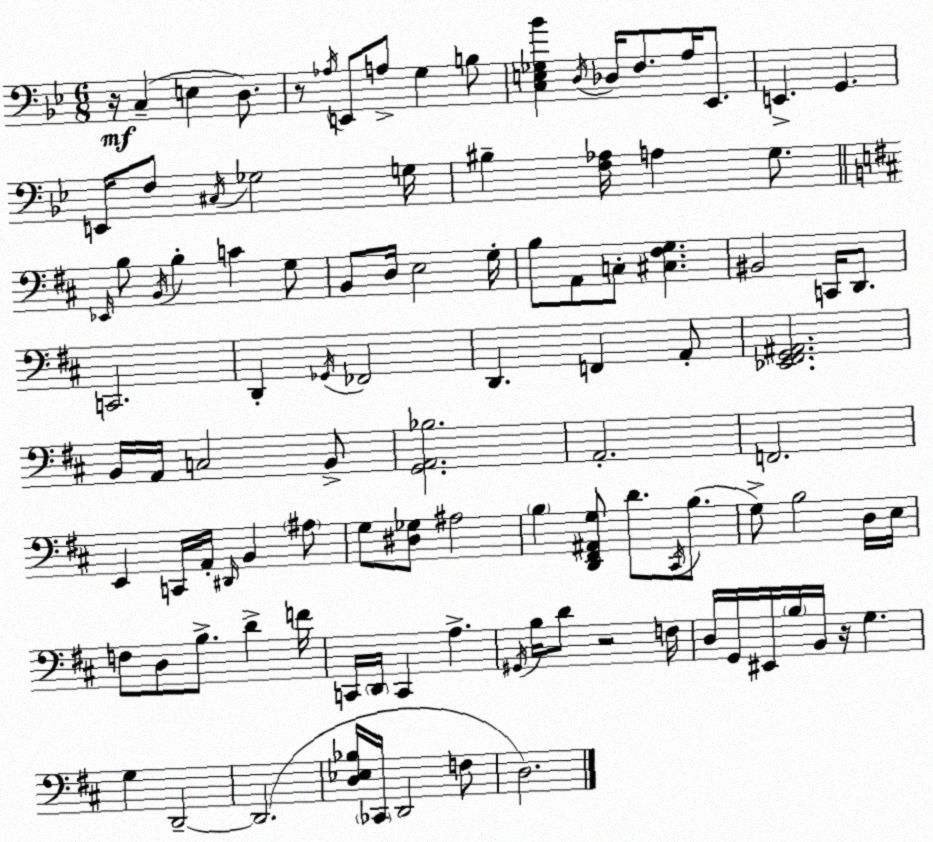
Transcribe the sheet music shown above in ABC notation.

X:1
T:
M:6/8
L:1/8
K:Bb clef=bass
!mf!z/2 (!tenuto!C,2 =E,2 D,3/2) | z {/_A,/2} =E,, !accent!=A, G,2 =B, | [C,=E,_G,B]2 {/D,/2} _D,/2 F,3/2 A,/2 _E,,3/2 | !accent!=E,,3 G,,3 |
=E,,/2 F, {/^C,/2} _G,4 =G,/2 | !tenuto!^B,2 [F,_A,]/2 =A,2 G,3/2 ||
K:D clef=bass
{_E,,/2} B, {/B,,/2} .B,2 =C2 G, | B,, D,/2 E,4 .G,/2 | B, A,, .=C, [^C,F,G,]3 | ^B,,4 =C,,/2 D,,3/2 |
=C,,6 | .D,,2 {/_G,,/2} _F,,4 | D,,3 =F,,2 .A,, | [_E,,F,,G,,^A,,]6 |
B,,/2 A,,/2 =C,4 !accent!B,, | [G,,A,,_B,]6 | .A,,6 | =F,,6 |
E,,2 =C,,/2 .A,,/2 {^D,,/2} B,,2 ^A, | G, [^D,_G,] ^A,4 | B,2 [D,,F,,^A,,G,] D3/2 {/C,,/2} (B,3/2 | !accent!G,) B,4 D,/2 E,/2 |
=F, D, !accent!B,3/2 !accent!D2 =F/2 | =C,,/2 D,,/2 =C,,2 !accent!A,3 | {/^G,,/2} B,/2 D z4 =F,/2 | D,/2 G,,/2 ^E,,/2 B,/2 B,,/2 z/2 G,3 |
G,2 !tenuto!D,,4- | (D,,6 | [D,_E,_B,]/2 _C,,/2 D,,4 =F, | D,6) |]